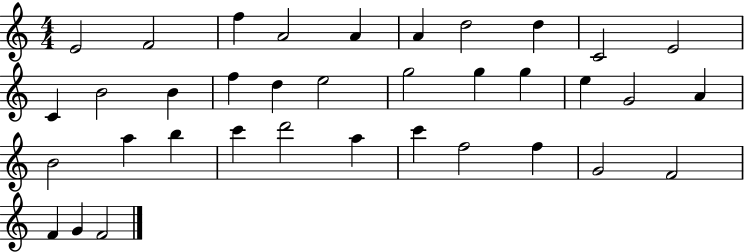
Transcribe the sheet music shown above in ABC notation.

X:1
T:
M:4/4
L:1/8
K:C
E4 F4 | f2 A4 A2 | A2 d4 d2 | C4 E4 |
C2 B4 B2 | f2 d2 e4 | g4 g2 g2 | e2 G4 A2 |
B4 a2 b2 | c'2 d'4 a2 | c'2 f4 f2 | G4 F4 |
F2 G2 F4 |]